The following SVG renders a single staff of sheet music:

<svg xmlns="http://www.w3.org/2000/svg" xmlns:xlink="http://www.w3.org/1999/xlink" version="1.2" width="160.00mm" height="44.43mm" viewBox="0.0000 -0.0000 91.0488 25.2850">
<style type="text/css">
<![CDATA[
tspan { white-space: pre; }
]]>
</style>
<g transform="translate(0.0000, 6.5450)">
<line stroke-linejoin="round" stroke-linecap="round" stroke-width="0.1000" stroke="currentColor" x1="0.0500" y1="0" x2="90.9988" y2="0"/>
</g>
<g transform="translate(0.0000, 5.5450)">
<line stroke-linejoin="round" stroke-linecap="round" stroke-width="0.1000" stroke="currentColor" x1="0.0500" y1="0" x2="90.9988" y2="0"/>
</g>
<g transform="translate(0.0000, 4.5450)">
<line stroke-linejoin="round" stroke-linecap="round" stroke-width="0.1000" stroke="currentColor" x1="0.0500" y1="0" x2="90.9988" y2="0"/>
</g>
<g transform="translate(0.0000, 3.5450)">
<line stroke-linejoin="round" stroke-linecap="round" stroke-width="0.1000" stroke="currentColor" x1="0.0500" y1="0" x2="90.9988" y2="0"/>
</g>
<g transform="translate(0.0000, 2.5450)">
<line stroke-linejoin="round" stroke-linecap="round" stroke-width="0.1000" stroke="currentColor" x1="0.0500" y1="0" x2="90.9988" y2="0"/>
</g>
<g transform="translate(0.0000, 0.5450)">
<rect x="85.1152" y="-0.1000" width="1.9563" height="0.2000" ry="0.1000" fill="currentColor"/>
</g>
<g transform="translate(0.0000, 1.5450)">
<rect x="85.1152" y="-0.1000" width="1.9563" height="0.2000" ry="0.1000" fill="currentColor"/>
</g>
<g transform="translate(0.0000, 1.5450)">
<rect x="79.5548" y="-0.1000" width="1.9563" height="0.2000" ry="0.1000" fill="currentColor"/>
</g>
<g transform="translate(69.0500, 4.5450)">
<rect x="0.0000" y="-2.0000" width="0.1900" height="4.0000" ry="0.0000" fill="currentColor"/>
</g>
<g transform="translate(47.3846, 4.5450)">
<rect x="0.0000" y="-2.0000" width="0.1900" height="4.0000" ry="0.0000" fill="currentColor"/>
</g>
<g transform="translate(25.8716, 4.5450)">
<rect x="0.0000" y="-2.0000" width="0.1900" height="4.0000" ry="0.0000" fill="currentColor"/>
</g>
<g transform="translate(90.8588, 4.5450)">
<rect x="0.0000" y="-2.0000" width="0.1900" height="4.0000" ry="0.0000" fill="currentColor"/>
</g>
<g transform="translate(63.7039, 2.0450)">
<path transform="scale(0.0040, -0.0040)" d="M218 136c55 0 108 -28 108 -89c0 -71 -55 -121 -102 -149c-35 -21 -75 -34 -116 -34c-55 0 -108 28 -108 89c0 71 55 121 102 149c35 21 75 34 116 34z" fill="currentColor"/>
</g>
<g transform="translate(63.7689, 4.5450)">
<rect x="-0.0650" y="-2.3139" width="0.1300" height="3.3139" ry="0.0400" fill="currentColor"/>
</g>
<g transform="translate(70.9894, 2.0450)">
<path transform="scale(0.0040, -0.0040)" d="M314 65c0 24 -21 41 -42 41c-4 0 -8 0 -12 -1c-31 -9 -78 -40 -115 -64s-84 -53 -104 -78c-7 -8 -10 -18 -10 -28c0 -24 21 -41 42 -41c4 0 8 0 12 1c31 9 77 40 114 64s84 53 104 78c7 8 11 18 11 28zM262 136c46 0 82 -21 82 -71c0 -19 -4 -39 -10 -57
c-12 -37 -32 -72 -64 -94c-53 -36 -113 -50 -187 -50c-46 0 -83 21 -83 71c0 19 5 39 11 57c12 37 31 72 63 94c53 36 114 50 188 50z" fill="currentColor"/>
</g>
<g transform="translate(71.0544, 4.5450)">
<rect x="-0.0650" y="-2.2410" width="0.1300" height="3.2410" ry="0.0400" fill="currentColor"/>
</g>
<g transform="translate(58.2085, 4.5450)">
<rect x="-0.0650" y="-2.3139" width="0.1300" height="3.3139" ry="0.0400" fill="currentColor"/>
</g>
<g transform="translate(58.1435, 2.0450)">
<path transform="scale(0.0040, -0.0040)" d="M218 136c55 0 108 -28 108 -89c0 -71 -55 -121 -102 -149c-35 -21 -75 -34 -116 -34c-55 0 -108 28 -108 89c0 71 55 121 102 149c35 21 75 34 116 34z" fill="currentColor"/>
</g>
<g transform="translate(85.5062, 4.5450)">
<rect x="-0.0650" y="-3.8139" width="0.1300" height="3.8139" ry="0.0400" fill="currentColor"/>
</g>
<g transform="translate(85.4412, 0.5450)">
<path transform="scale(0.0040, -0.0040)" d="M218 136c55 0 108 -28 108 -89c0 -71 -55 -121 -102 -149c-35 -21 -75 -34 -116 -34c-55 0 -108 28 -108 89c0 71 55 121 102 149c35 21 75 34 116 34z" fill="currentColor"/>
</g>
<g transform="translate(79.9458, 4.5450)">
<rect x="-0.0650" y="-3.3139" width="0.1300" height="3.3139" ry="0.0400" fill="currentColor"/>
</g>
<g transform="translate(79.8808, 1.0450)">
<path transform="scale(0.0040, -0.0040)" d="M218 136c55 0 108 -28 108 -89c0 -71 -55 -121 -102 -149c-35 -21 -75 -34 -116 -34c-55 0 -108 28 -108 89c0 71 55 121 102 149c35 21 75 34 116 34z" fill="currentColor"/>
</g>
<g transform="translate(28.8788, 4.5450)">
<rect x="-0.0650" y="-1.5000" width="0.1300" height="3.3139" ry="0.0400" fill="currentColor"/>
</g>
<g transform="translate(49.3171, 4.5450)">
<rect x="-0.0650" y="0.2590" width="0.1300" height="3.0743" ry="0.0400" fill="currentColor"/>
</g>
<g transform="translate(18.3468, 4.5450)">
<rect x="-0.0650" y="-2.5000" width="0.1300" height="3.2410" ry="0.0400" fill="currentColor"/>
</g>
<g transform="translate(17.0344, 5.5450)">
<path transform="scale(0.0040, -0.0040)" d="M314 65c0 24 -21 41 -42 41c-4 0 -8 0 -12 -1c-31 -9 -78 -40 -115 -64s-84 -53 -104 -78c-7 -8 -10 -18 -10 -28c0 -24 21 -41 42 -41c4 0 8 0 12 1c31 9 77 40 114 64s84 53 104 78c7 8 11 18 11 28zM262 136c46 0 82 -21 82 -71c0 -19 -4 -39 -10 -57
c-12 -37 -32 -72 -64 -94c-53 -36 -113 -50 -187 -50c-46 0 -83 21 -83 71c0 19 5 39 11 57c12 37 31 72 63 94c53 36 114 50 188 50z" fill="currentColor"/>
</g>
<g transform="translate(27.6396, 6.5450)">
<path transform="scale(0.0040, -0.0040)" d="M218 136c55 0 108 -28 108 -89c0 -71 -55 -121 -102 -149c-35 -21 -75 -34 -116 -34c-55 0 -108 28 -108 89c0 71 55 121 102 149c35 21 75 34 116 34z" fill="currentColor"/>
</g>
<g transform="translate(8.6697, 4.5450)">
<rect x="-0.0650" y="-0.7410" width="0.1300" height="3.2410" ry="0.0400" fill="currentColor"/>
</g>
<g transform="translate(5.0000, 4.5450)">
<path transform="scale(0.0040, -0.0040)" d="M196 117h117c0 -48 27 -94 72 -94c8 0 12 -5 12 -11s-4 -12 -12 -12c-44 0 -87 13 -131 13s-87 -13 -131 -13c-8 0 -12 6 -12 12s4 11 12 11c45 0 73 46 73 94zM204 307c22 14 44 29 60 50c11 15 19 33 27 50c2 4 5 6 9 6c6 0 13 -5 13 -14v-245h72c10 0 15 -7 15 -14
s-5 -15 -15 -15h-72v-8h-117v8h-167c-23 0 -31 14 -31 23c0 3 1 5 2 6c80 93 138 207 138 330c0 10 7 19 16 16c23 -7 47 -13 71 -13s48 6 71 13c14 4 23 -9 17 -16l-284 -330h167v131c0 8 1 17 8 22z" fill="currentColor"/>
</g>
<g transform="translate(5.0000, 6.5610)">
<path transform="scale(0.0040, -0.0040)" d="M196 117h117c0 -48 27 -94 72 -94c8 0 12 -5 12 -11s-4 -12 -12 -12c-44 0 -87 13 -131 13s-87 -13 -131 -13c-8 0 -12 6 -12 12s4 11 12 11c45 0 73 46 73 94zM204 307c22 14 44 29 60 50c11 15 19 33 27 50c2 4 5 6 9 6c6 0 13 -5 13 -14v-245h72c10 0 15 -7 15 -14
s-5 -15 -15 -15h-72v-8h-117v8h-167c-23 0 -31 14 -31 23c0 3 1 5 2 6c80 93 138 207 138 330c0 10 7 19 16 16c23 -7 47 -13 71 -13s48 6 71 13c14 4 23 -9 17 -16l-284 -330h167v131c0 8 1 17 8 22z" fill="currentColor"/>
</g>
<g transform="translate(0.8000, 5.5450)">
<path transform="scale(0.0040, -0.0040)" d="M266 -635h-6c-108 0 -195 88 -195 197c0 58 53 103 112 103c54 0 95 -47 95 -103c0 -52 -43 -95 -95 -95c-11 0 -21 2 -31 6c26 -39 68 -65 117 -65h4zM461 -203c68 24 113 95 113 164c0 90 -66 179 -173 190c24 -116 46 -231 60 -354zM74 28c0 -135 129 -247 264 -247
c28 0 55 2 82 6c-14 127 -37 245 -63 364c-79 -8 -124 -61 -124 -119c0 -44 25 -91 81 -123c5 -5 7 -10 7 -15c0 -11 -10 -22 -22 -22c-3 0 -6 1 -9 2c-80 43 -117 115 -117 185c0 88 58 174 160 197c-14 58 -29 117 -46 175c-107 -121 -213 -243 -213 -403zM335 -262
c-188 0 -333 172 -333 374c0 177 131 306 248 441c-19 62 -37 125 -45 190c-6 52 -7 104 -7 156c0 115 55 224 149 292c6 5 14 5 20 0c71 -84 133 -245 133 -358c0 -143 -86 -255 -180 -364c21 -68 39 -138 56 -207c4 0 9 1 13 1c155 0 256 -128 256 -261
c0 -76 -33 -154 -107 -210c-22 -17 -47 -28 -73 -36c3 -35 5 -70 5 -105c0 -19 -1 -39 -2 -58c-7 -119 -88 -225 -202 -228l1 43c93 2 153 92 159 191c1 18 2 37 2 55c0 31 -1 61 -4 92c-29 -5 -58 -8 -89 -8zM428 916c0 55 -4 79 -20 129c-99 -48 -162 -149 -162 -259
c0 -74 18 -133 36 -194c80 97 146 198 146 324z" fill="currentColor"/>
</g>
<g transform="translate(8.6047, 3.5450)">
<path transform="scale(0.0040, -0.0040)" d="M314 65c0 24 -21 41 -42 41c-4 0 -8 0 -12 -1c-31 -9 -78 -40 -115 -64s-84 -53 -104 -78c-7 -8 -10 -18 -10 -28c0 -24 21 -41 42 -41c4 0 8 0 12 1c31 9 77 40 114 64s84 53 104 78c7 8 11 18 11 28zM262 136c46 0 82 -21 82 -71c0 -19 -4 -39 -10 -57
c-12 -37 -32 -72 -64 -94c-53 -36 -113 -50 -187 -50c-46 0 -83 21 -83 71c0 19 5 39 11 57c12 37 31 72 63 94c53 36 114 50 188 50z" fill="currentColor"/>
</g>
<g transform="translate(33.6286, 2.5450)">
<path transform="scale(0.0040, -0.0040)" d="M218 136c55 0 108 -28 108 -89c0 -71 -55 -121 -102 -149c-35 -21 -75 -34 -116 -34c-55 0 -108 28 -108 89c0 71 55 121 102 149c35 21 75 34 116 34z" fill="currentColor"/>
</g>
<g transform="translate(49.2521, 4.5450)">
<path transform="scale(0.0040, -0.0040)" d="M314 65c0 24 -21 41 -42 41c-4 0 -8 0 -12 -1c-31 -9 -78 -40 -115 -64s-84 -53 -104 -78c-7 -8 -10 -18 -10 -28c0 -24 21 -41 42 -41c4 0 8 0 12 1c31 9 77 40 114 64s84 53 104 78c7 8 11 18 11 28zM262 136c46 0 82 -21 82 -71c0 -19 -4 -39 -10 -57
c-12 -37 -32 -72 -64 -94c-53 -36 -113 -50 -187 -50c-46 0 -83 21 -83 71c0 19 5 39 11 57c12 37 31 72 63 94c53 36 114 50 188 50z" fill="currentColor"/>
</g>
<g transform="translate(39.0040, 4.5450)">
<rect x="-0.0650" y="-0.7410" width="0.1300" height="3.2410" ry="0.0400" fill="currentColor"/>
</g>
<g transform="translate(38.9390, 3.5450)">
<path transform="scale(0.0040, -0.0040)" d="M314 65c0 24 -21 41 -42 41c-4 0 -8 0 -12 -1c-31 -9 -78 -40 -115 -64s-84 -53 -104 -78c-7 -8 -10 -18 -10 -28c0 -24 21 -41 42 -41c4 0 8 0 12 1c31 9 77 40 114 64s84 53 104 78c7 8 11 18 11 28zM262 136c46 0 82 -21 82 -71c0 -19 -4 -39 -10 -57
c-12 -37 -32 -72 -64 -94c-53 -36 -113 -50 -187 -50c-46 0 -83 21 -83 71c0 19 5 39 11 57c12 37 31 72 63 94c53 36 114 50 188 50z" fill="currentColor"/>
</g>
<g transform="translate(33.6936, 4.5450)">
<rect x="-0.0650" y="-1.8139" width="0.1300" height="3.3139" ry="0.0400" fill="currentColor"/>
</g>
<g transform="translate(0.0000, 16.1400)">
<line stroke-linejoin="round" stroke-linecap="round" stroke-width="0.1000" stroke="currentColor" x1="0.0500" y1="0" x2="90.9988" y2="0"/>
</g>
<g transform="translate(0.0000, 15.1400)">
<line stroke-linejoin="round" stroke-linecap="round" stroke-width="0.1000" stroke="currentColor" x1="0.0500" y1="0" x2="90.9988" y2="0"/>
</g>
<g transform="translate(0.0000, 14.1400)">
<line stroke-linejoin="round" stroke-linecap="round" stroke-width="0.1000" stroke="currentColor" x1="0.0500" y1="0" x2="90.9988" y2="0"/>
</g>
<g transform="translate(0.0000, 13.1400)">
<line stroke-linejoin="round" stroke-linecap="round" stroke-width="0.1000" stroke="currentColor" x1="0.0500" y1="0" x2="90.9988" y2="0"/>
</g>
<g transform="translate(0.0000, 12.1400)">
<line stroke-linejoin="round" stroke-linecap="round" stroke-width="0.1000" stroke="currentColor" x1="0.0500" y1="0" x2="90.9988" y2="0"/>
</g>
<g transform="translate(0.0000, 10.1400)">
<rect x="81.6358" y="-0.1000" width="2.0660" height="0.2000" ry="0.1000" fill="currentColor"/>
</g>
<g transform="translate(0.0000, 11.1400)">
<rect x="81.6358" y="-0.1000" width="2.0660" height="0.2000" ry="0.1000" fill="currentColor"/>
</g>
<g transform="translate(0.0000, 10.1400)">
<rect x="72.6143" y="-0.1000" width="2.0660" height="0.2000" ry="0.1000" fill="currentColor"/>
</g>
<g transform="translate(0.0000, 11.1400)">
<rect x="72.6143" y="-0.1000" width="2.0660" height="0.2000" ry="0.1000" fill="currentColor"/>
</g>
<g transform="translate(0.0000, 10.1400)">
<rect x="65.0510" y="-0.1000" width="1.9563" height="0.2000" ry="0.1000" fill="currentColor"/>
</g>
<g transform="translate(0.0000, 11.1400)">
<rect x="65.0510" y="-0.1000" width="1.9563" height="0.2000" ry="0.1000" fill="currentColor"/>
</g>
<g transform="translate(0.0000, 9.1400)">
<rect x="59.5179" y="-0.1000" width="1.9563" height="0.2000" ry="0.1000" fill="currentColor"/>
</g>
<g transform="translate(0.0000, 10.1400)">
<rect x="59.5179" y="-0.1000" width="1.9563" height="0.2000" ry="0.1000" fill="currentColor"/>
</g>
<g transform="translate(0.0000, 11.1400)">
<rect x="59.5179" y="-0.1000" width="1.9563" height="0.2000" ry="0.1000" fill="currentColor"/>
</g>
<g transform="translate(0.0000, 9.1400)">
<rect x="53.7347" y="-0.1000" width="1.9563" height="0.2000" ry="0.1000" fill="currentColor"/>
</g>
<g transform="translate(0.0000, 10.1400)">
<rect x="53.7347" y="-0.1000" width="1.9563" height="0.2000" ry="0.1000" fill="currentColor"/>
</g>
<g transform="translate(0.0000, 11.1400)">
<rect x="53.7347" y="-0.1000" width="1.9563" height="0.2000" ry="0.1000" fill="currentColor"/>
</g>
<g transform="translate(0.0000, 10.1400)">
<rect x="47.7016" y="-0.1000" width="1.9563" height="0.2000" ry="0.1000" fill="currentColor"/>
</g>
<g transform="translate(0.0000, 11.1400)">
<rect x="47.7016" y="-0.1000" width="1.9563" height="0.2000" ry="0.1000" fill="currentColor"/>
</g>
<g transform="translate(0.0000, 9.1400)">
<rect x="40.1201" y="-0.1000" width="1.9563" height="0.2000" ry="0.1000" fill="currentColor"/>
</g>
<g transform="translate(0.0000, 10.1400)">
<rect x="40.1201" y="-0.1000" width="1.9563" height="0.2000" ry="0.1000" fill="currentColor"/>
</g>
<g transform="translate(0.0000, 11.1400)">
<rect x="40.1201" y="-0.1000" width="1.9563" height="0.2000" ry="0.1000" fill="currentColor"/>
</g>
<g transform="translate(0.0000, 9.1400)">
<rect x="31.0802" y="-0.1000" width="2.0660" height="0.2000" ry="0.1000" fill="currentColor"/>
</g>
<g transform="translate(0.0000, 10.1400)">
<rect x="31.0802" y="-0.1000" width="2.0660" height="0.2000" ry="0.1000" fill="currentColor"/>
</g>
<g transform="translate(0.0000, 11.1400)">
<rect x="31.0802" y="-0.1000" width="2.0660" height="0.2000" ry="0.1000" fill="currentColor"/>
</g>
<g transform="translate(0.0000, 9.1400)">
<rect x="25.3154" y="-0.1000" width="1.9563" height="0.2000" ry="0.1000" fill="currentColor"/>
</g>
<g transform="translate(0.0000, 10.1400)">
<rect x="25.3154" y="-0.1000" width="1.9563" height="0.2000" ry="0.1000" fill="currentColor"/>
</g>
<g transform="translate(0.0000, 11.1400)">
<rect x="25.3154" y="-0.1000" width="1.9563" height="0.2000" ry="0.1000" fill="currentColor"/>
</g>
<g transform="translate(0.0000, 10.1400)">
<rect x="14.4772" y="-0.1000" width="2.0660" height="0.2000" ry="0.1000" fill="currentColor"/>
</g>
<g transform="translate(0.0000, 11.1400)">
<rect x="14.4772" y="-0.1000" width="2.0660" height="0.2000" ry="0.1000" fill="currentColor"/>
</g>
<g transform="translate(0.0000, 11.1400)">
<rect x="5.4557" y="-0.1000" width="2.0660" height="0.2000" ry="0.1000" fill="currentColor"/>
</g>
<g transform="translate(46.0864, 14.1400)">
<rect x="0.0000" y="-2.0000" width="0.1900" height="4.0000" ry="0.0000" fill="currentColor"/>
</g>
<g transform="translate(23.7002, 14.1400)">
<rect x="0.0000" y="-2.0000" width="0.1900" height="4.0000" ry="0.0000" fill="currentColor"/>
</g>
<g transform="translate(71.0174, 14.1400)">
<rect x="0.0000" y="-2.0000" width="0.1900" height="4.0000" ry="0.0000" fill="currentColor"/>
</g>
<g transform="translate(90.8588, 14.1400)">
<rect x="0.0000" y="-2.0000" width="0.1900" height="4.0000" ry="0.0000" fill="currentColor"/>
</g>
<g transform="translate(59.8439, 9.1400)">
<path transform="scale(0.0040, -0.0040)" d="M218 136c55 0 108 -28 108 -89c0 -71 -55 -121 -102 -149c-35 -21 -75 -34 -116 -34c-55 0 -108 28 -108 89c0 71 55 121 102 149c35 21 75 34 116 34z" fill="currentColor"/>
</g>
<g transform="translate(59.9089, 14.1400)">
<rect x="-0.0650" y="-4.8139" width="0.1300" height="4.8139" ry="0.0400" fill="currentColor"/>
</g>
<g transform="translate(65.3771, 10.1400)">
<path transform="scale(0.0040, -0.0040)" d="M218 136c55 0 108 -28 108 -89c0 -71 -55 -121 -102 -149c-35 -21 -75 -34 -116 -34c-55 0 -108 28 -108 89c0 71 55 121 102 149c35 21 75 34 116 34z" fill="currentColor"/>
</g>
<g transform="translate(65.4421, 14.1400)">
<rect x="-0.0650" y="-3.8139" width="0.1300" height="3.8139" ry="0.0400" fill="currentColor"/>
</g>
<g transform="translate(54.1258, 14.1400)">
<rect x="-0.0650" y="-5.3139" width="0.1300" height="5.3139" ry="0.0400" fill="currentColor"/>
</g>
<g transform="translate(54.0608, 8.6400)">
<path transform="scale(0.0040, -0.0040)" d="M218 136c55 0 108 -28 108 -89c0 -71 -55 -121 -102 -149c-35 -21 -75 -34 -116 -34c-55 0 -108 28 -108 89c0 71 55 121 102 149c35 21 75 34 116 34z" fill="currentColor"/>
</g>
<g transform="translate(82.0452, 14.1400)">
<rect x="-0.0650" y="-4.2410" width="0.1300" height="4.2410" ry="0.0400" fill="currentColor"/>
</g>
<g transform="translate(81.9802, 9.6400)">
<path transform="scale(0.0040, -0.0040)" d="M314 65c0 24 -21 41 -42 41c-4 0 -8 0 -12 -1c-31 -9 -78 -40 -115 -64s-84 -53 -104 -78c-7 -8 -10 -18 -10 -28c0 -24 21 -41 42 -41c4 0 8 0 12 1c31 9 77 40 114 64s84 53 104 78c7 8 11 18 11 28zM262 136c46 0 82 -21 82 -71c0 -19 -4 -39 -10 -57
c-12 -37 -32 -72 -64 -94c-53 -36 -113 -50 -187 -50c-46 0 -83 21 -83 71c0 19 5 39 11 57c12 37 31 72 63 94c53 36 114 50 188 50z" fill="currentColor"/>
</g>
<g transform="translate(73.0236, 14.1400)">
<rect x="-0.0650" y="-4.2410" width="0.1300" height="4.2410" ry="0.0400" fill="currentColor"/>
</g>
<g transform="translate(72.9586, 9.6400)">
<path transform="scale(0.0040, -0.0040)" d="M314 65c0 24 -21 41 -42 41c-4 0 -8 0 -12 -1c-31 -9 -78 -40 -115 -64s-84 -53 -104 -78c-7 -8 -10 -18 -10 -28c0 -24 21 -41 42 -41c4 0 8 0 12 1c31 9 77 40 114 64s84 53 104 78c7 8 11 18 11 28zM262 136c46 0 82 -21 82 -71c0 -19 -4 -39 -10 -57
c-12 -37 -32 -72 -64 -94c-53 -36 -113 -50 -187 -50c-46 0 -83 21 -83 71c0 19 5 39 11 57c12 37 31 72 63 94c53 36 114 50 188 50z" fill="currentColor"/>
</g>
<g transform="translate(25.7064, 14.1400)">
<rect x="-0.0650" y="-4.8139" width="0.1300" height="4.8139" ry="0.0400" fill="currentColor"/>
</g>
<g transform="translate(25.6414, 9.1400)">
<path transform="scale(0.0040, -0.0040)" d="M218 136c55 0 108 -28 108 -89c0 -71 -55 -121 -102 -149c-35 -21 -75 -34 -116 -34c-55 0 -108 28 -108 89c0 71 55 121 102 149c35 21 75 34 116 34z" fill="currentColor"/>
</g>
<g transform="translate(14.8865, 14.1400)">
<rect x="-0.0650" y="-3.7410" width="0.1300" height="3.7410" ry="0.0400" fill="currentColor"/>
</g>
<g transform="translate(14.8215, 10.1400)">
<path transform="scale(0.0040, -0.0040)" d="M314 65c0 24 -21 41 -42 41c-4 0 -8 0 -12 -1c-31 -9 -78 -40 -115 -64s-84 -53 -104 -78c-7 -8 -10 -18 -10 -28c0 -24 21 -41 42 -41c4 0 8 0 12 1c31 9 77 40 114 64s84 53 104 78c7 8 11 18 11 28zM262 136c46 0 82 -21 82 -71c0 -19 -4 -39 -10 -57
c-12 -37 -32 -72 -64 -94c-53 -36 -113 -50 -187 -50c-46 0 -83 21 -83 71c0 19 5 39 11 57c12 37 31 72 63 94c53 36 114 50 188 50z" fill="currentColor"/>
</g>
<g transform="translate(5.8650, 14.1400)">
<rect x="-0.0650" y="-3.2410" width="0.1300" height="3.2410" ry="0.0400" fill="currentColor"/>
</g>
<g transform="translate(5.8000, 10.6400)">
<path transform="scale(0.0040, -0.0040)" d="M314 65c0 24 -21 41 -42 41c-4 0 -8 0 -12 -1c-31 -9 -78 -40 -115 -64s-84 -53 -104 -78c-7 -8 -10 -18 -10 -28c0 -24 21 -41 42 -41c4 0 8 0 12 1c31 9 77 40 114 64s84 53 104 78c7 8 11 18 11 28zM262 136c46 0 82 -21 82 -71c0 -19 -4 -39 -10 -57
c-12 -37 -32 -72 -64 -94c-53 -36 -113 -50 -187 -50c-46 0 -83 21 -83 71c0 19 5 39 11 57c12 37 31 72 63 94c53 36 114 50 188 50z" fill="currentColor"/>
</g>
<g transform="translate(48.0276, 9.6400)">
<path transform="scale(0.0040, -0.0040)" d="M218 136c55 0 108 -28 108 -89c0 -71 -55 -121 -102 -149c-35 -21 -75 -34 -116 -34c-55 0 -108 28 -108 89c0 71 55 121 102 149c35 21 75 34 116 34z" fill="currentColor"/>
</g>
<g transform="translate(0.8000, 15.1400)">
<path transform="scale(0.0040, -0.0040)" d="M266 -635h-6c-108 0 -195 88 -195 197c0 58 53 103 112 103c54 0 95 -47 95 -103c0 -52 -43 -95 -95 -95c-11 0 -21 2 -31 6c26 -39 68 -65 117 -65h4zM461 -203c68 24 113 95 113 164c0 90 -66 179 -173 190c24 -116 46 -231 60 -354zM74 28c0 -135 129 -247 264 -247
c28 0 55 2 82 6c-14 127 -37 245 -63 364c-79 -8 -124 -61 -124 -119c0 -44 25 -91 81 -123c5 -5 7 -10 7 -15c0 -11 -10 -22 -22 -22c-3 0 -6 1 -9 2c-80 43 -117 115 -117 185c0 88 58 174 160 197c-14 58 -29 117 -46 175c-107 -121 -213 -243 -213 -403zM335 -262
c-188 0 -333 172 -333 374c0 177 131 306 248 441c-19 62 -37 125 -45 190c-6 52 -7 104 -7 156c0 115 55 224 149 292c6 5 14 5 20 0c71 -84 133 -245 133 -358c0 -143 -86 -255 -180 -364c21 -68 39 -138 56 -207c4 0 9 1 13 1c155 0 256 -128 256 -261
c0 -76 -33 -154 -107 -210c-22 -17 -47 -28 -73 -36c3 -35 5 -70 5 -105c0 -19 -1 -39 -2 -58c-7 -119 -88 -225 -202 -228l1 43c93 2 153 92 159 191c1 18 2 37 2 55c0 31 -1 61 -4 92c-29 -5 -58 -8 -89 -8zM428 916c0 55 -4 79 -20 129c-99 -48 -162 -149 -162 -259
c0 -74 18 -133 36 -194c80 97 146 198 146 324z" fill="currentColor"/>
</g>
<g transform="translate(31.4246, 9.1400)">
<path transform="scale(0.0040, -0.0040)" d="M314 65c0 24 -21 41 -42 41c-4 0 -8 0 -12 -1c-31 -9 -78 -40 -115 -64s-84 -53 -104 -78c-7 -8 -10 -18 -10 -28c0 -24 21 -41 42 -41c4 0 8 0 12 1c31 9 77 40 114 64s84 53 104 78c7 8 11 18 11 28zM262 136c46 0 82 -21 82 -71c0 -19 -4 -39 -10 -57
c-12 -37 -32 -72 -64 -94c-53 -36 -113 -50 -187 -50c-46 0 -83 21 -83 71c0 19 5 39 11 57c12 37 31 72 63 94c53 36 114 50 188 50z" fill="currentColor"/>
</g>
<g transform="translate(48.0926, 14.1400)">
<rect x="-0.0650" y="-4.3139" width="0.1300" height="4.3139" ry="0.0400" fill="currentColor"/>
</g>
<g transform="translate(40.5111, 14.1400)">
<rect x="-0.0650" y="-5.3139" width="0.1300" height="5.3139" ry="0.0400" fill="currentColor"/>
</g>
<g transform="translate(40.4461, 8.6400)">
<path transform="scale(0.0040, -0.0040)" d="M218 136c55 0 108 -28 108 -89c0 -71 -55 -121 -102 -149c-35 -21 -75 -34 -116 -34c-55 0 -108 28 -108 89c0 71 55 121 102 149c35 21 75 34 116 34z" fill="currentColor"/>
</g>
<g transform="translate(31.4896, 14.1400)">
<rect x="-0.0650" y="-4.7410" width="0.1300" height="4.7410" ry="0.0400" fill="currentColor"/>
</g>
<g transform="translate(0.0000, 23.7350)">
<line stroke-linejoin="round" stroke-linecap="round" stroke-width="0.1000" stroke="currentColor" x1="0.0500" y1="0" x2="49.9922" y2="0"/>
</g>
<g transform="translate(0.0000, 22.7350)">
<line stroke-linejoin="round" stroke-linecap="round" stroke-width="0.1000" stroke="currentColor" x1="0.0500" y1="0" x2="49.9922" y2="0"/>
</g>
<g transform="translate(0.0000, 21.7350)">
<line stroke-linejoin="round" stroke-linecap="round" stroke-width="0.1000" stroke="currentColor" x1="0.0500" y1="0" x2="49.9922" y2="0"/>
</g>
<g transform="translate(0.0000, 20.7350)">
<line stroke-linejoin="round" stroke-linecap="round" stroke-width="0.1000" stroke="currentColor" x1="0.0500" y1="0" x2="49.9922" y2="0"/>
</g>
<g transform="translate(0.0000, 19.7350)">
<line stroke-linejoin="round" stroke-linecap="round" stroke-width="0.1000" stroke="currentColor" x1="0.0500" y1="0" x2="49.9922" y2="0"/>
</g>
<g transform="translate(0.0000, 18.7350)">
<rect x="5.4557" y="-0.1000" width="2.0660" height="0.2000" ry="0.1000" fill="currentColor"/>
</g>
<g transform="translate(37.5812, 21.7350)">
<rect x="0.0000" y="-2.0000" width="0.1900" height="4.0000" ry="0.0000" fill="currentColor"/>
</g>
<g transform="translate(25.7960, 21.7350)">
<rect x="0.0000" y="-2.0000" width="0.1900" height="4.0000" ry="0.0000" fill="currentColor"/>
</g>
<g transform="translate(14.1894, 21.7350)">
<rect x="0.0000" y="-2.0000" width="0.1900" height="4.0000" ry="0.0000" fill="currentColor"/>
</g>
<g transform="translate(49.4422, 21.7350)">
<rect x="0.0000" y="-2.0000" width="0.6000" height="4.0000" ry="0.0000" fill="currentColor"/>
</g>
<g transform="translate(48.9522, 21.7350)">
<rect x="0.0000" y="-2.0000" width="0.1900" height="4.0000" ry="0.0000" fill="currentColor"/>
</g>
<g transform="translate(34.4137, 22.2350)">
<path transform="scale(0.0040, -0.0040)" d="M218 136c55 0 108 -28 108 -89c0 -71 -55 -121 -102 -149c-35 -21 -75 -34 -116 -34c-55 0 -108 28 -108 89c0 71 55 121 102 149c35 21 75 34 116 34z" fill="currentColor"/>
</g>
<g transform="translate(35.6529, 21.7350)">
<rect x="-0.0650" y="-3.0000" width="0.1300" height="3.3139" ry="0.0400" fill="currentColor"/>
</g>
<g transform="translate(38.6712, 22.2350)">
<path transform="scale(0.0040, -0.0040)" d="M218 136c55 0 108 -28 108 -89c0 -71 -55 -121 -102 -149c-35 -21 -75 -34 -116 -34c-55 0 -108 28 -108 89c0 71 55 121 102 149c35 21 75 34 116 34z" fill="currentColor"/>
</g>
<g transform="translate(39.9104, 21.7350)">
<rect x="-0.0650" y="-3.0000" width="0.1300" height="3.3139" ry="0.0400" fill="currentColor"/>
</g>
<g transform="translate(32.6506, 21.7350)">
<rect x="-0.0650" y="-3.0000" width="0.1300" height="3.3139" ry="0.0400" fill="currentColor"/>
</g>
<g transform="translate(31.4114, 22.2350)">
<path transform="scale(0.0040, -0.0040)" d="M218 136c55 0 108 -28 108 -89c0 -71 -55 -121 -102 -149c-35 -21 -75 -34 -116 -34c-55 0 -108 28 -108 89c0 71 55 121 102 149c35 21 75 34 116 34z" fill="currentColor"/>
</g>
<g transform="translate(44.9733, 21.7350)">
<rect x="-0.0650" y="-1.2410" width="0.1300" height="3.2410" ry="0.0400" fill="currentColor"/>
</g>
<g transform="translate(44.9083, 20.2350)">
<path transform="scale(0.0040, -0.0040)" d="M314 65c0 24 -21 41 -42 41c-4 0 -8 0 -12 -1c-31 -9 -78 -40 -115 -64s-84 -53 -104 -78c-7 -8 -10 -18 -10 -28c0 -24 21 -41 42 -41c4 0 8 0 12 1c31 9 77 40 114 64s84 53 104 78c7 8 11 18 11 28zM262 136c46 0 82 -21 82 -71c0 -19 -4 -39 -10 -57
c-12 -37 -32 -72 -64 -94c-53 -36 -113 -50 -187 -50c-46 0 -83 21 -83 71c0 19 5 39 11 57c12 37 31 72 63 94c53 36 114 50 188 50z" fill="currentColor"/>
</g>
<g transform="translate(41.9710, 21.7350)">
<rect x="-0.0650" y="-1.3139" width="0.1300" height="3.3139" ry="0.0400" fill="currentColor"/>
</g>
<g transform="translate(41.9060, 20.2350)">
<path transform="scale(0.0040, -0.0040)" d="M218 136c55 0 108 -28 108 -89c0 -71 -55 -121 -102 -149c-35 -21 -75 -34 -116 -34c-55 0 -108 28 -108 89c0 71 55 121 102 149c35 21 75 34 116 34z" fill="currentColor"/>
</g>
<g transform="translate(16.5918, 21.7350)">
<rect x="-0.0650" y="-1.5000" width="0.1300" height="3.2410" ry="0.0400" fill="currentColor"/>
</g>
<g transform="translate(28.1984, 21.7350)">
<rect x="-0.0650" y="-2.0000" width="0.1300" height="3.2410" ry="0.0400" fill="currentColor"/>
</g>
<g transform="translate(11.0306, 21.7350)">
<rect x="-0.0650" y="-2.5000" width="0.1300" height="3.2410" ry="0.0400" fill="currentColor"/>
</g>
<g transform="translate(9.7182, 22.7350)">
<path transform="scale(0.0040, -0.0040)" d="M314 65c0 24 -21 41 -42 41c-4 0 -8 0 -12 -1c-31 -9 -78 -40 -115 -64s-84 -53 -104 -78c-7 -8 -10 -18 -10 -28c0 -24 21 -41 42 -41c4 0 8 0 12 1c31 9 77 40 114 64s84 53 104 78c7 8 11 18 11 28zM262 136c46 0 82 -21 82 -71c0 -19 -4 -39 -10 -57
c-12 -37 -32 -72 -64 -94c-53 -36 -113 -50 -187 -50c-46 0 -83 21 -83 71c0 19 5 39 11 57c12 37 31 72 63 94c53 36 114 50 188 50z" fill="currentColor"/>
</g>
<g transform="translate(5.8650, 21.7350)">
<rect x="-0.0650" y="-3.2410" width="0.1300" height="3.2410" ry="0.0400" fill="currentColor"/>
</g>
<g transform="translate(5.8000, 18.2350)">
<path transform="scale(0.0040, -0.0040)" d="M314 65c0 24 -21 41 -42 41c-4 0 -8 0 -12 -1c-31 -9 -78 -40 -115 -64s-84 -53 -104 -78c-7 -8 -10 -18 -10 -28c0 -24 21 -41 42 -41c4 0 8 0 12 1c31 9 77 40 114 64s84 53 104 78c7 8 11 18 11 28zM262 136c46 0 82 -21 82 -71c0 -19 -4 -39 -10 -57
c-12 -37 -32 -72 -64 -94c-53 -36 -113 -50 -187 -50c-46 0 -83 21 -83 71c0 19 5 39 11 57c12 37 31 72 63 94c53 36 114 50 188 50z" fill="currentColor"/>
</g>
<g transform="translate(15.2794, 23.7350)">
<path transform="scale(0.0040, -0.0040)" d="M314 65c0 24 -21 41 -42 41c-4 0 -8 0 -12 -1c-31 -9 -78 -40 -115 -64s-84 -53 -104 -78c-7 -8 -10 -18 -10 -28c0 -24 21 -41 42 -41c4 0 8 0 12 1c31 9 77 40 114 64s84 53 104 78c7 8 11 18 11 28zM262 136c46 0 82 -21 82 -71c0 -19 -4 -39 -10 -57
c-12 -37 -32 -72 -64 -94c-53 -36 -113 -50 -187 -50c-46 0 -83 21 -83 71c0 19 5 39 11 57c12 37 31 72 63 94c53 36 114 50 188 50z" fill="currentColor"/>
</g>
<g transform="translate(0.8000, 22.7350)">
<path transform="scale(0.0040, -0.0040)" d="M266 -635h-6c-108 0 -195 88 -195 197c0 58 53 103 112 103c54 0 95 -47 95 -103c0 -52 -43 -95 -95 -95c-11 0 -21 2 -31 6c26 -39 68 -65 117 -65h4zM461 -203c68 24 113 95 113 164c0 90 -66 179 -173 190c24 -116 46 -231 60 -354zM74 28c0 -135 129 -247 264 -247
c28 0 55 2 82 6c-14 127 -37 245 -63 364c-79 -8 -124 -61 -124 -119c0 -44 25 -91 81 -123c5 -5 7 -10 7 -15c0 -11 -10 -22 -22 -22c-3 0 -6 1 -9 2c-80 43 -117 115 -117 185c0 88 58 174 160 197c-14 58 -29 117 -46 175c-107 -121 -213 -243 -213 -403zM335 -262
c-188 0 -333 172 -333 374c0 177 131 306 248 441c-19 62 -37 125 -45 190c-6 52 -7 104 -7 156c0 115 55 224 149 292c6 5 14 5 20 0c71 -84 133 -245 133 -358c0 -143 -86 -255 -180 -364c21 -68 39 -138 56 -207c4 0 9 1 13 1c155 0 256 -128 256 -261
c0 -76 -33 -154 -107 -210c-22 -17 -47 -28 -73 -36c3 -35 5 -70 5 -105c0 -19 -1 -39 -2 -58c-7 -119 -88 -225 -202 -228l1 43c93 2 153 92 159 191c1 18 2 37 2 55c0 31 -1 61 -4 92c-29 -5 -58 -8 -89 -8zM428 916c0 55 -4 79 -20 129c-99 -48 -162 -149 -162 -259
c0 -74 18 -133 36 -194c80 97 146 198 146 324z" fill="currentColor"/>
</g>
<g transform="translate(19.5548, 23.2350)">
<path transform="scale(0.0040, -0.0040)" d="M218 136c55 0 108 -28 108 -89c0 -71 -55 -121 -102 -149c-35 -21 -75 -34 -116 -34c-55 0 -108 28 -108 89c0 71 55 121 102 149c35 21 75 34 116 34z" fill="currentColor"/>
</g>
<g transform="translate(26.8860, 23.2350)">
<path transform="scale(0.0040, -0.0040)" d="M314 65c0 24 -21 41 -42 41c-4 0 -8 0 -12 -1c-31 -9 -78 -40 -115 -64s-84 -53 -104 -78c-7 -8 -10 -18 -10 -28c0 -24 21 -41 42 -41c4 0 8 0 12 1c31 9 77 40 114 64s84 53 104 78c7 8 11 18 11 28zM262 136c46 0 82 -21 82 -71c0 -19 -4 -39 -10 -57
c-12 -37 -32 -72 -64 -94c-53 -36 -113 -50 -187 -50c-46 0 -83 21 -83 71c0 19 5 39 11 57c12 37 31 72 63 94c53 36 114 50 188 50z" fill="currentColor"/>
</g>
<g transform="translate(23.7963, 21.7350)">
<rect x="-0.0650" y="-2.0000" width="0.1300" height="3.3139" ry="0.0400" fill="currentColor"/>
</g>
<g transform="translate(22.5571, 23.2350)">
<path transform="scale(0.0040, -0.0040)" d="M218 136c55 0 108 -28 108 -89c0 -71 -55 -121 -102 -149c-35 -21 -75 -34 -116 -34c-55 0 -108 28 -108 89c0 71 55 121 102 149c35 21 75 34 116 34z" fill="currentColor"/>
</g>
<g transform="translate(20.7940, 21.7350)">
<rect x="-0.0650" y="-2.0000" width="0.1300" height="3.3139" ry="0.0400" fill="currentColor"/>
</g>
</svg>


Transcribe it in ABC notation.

X:1
T:
M:4/4
L:1/8
K:C
d4 G4 | E2 f2 d4 | B4 g2 g2 | g4 b2 c'2 |
b4 c'4 | e'2 e'4 f'2 | d'2 f'2 e'2 c'2 | d'4 d'4 |
b4 G4 | E4 F2 F2 | F4 A2 A2 | A2 e2 e4 |]